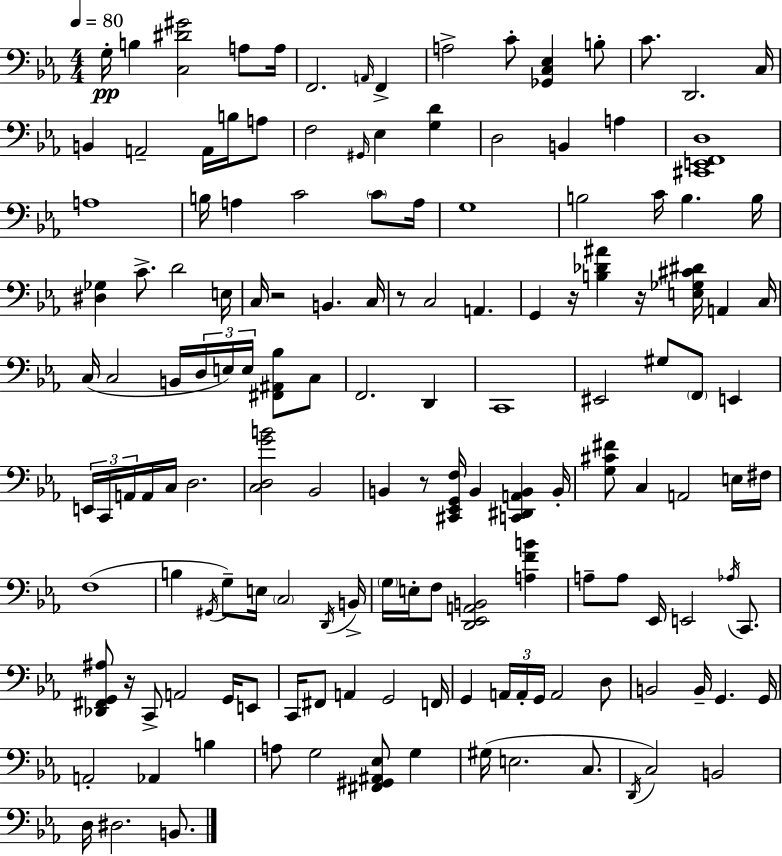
G3/s B3/q [C3,D#4,G#4]/h A3/e A3/s F2/h. {A2/s} F2/q A3/h C4/e [Gb2,C3,Eb3]/q B3/e C4/e. D2/h. C3/s B2/q A2/h A2/s B3/s A3/e F3/h {G#2/s} Eb3/q [G3,D4]/q D3/h B2/q A3/q [C#2,E2,F2,D3]/w A3/w B3/s A3/q C4/h C4/e A3/s G3/w B3/h C4/s B3/q. B3/s [D#3,Gb3]/q C4/e. D4/h E3/s C3/s R/h B2/q. C3/s R/e C3/h A2/q. G2/q R/s [B3,Db4,A#4]/q R/s [E3,Gb3,C#4,D#4]/s A2/q C3/s C3/s C3/h B2/s 3(D3/s E3/s E3/s) [F#2,A#2,Bb3]/e C3/e F2/h. D2/q C2/w E#2/h G#3/e F2/e E2/q 3(E2/s C2/s A2/s) A2/s C3/s D3/h. [C3,D3,G4,B4]/h Bb2/h B2/q R/e [C#2,Eb2,G2,F3]/s B2/q [C2,D#2,A2,B2]/q B2/s [G3,C#4,F#4]/e C3/q A2/h E3/s F#3/s F3/w B3/q {G#2/s} G3/e E3/s C3/h {D2/s} B2/s G3/s E3/s F3/e [D2,Eb2,A2,B2]/h [A3,F4,B4]/q A3/e A3/e Eb2/s E2/h {Ab3/s} C2/e. [Db2,F#2,G2,A#3]/e R/s C2/e A2/h G2/s E2/e C2/s F#2/e A2/q G2/h F2/s G2/q 3(A2/s A2/s G2/s) A2/h D3/e B2/h B2/s G2/q. G2/s A2/h Ab2/q B3/q A3/e G3/h [F#2,G#2,A#2,Eb3]/e G3/q G#3/s E3/h. C3/e. {D2/s} C3/h B2/h D3/s D#3/h. B2/e.